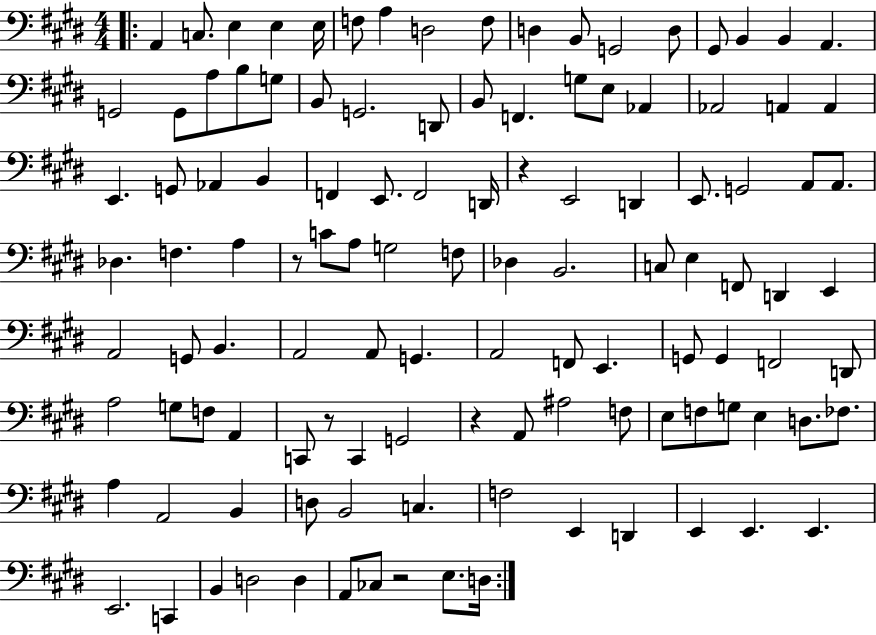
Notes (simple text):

A2/q C3/e. E3/q E3/q E3/s F3/e A3/q D3/h F3/e D3/q B2/e G2/h D3/e G#2/e B2/q B2/q A2/q. G2/h G2/e A3/e B3/e G3/e B2/e G2/h. D2/e B2/e F2/q. G3/e E3/e Ab2/q Ab2/h A2/q A2/q E2/q. G2/e Ab2/q B2/q F2/q E2/e. F2/h D2/s R/q E2/h D2/q E2/e. G2/h A2/e A2/e. Db3/q. F3/q. A3/q R/e C4/e A3/e G3/h F3/e Db3/q B2/h. C3/e E3/q F2/e D2/q E2/q A2/h G2/e B2/q. A2/h A2/e G2/q. A2/h F2/e E2/q. G2/e G2/q F2/h D2/e A3/h G3/e F3/e A2/q C2/e R/e C2/q G2/h R/q A2/e A#3/h F3/e E3/e F3/e G3/e E3/q D3/e. Fb3/e. A3/q A2/h B2/q D3/e B2/h C3/q. F3/h E2/q D2/q E2/q E2/q. E2/q. E2/h. C2/q B2/q D3/h D3/q A2/e Cb3/e R/h E3/e. D3/s